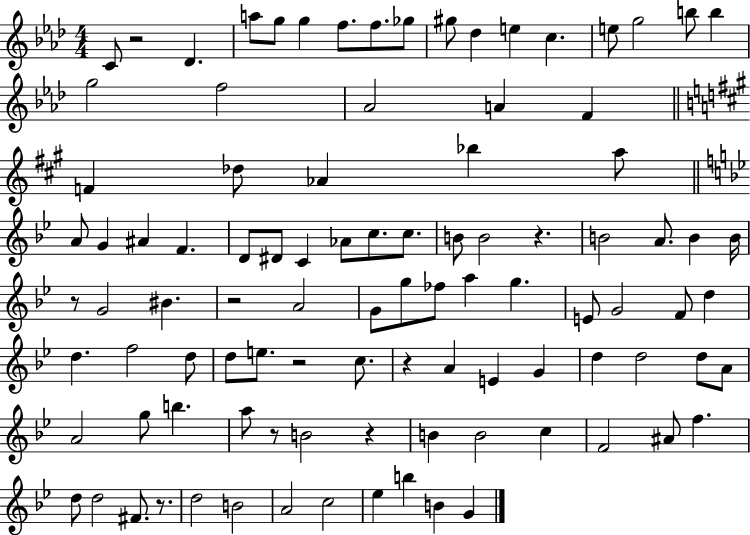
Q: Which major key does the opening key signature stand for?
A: Ab major